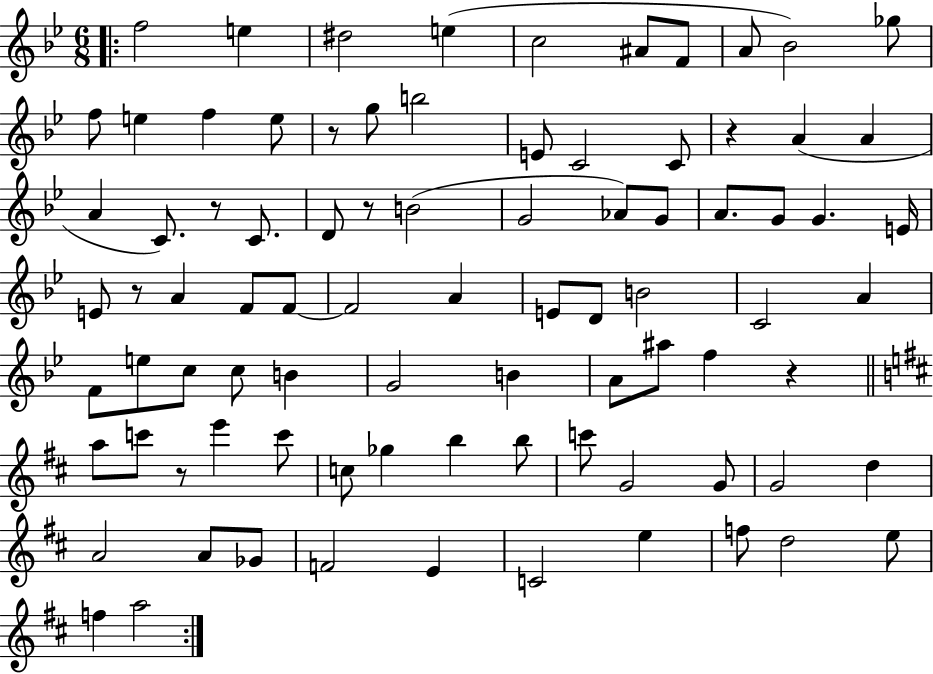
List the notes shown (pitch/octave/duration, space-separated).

F5/h E5/q D#5/h E5/q C5/h A#4/e F4/e A4/e Bb4/h Gb5/e F5/e E5/q F5/q E5/e R/e G5/e B5/h E4/e C4/h C4/e R/q A4/q A4/q A4/q C4/e. R/e C4/e. D4/e R/e B4/h G4/h Ab4/e G4/e A4/e. G4/e G4/q. E4/s E4/e R/e A4/q F4/e F4/e F4/h A4/q E4/e D4/e B4/h C4/h A4/q F4/e E5/e C5/e C5/e B4/q G4/h B4/q A4/e A#5/e F5/q R/q A5/e C6/e R/e E6/q C6/e C5/e Gb5/q B5/q B5/e C6/e G4/h G4/e G4/h D5/q A4/h A4/e Gb4/e F4/h E4/q C4/h E5/q F5/e D5/h E5/e F5/q A5/h